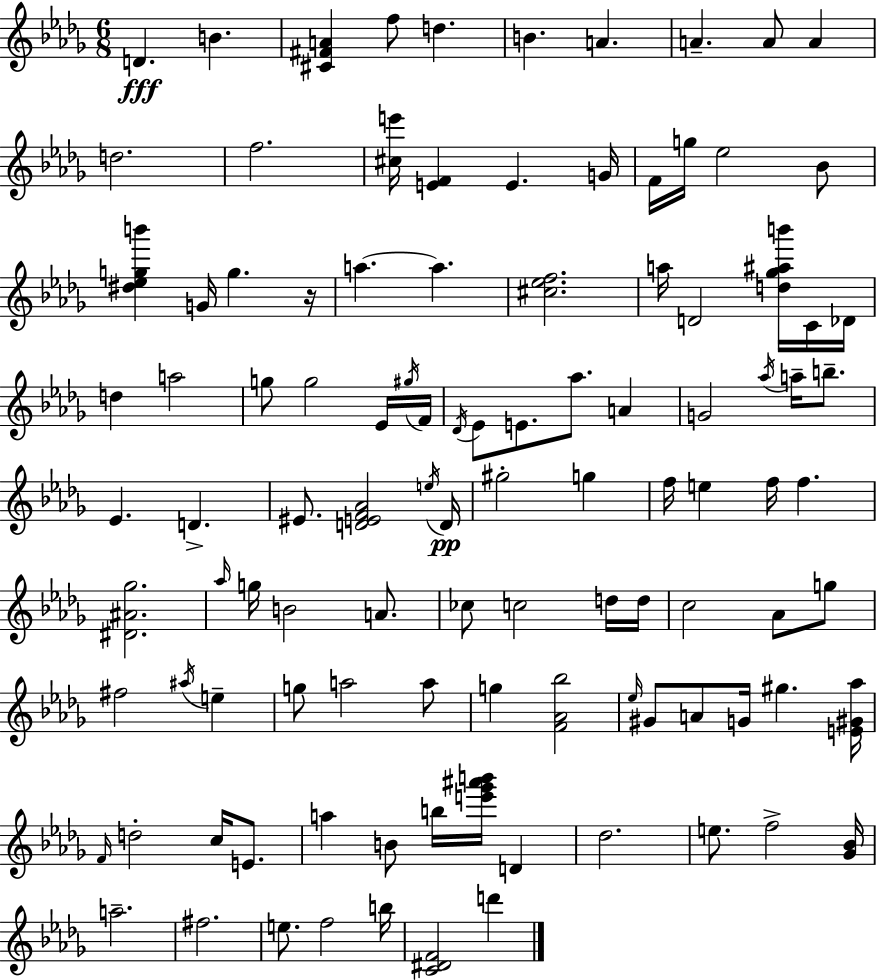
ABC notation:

X:1
T:
M:6/8
L:1/8
K:Bbm
!fff!=D3 =B3 | [^C^F=A]2 =f =d3 | =B3 =A3 | !tenuto!=A3 =A =A2 |
=d6 | f6 | [^c=e']/2 [=EF]2 =E3 =G/2 | F/2 =g/2 e4 B |
[^de=g=b']2 =G/2 =g3 z/2 | =a3- =a3 | [^cef]6 | =a/2 =D4 [=dg^a=b']/2 C/2 _D/2 |
=d2 =a4 | =g =g4 E/2 {/^g/2} F/2 | {/D/2} E =E3/2 a3/2 =A2 | =G4 {/a/2} !tenuto!=a/2 !tenuto!=b3/2 |
E3 !accent!=D3 | ^E3/2 [=D=EFA]4 {/=e/2} !pp!=D/2 | .^g4 =g2 | f/2 =e2 f/2 f3 |
[^D^Ag]6 | {a/2} =g/2 =B4 =A3/2 | _c =c4 =d/2 =d/2 | c4 A =g |
^f4 {/^a/2} !tenuto!=e2 | =g =a4 =a | =g2 [FAb]4 | {e/2} ^G =A =G/2 ^g3 [=E^G_a]/2 |
{F/2} .=d4 c/2 =E3/2 | =a2 =B =b/2 [=e'g'^a'=b']/2 =D2 | d6 | =e3/2 !accent!f4 [GB]/2 |
!tenuto!=a6 | ^f6 | =e3/2 f4 =b/2 | [C^DF]4 =d'2 |]